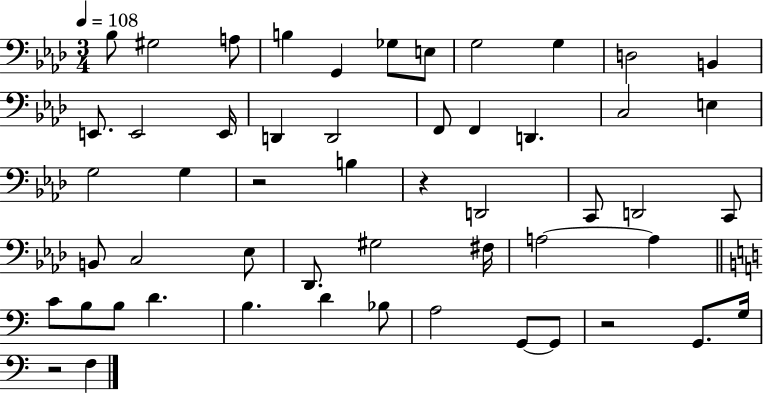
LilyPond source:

{
  \clef bass
  \numericTimeSignature
  \time 3/4
  \key aes \major
  \tempo 4 = 108
  bes8 gis2 a8 | b4 g,4 ges8 e8 | g2 g4 | d2 b,4 | \break e,8. e,2 e,16 | d,4 d,2 | f,8 f,4 d,4. | c2 e4 | \break g2 g4 | r2 b4 | r4 d,2 | c,8 d,2 c,8 | \break b,8 c2 ees8 | des,8. gis2 fis16 | a2~ a4 | \bar "||" \break \key a \minor c'8 b8 b8 d'4. | b4. d'4 bes8 | a2 g,8~ g,8 | r2 g,8. g16 | \break r2 f4 | \bar "|."
}